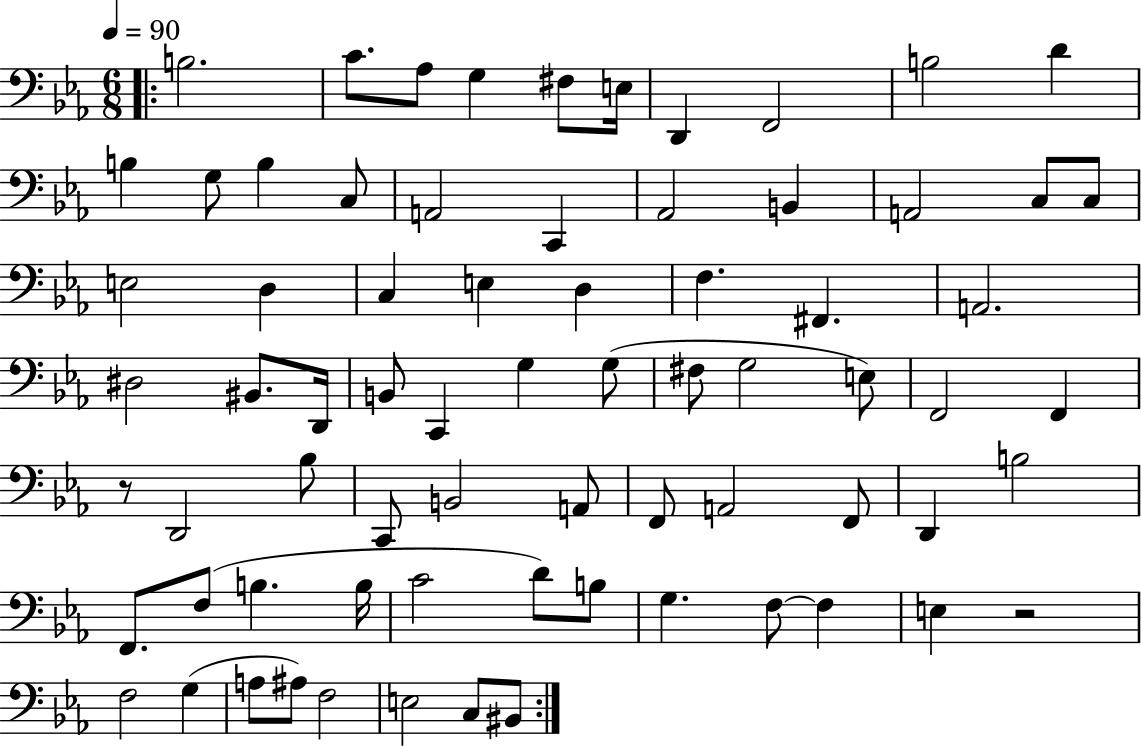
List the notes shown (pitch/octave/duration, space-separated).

B3/h. C4/e. Ab3/e G3/q F#3/e E3/s D2/q F2/h B3/h D4/q B3/q G3/e B3/q C3/e A2/h C2/q Ab2/h B2/q A2/h C3/e C3/e E3/h D3/q C3/q E3/q D3/q F3/q. F#2/q. A2/h. D#3/h B#2/e. D2/s B2/e C2/q G3/q G3/e F#3/e G3/h E3/e F2/h F2/q R/e D2/h Bb3/e C2/e B2/h A2/e F2/e A2/h F2/e D2/q B3/h F2/e. F3/e B3/q. B3/s C4/h D4/e B3/e G3/q. F3/e F3/q E3/q R/h F3/h G3/q A3/e A#3/e F3/h E3/h C3/e B#2/e